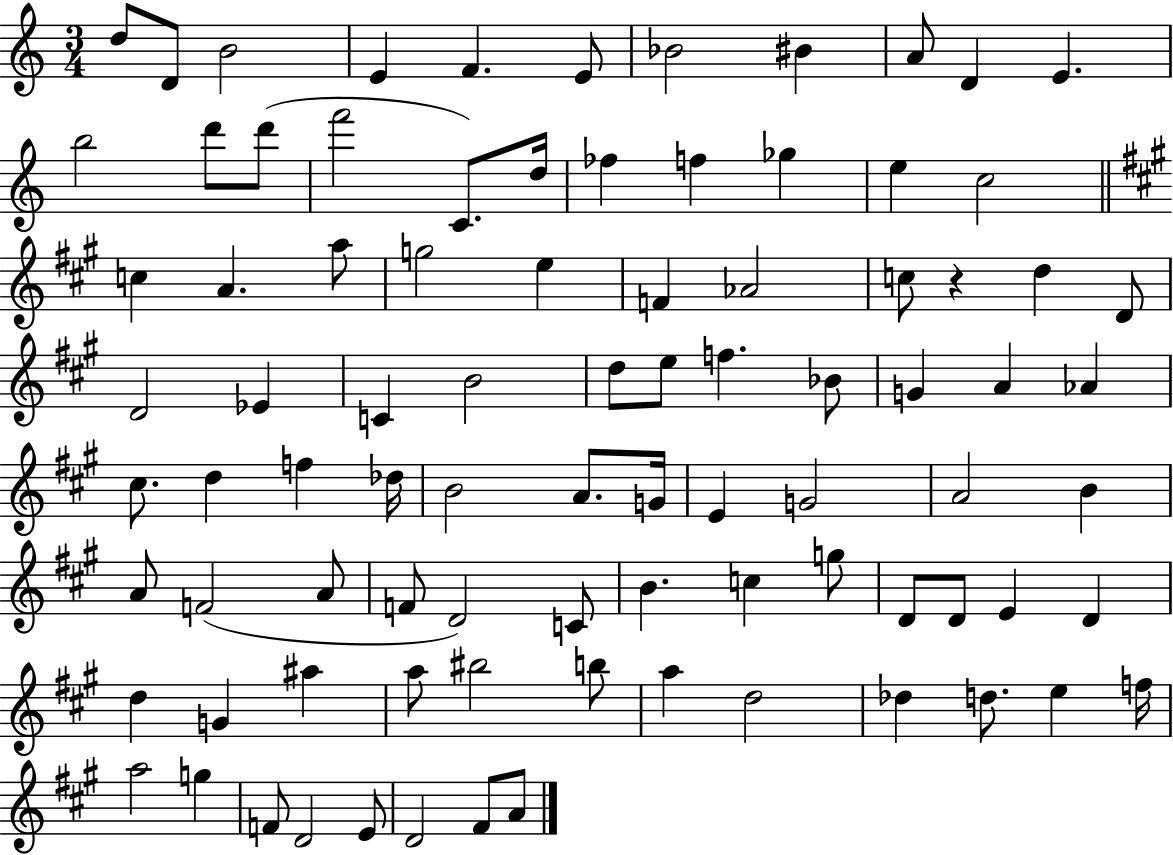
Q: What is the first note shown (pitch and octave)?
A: D5